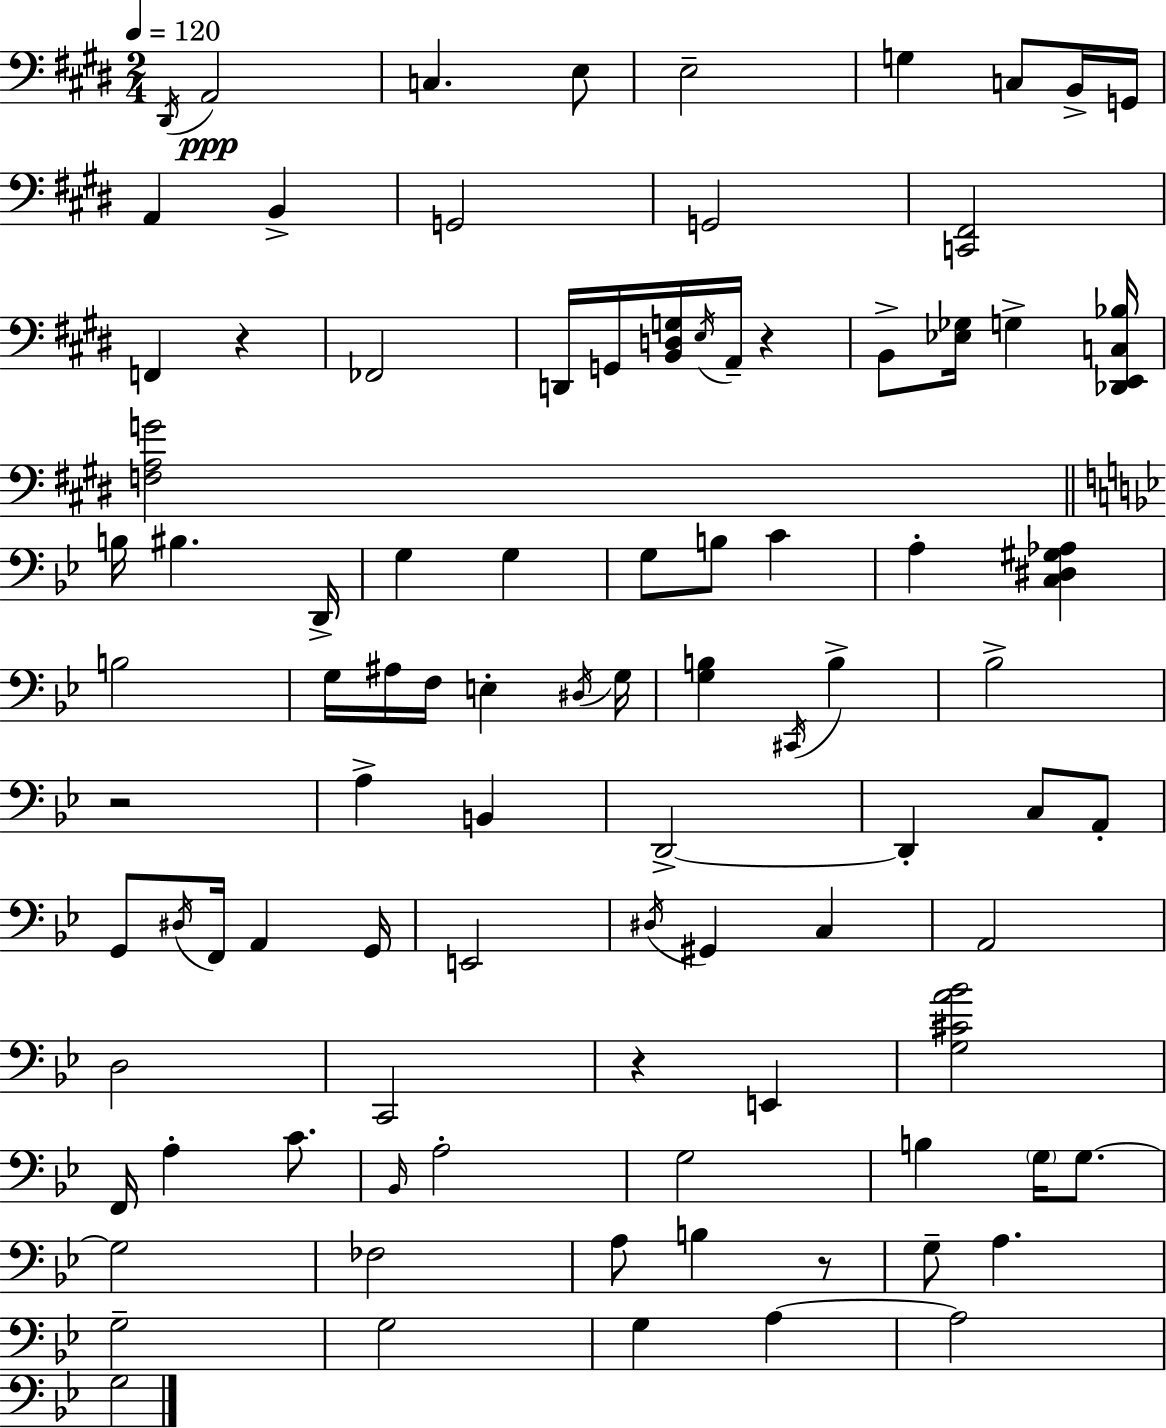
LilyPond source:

{
  \clef bass
  \numericTimeSignature
  \time 2/4
  \key e \major
  \tempo 4 = 120
  \acciaccatura { dis,16 }\ppp a,2 | c4. e8 | e2-- | g4 c8 b,16-> g,16 | \break a,4 b,4-> | g,2 | g,2 | <c, fis,>2 | \break f,4 r4 | fes,2 | d,16 g,16 <b, d g>16 \acciaccatura { e16 } a,16-- r4 | b,8-> <ees ges>16 g4-> <des, e, c bes>16 | \break <f a g'>2 | \bar "||" \break \key bes \major b16 bis4. d,16-> | g4 g4 | g8 b8 c'4 | a4-. <c dis gis aes>4 | \break b2 | g16 ais16 f16 e4-. \acciaccatura { dis16 } g16 | <g b>4 \acciaccatura { cis,16 } b4-> | bes2-> | \break r2 | a4-> b,4 | d,2->~ | d,4-. c8 a,8-. | \break g,8 \acciaccatura { dis16 } f,16 a,4 g,16 | e,2 | \acciaccatura { dis16 } gis,4 c4 | a,2 | \break d2 | c,2 | r4 e,4 | <g cis' a' bes'>2 | \break f,16 a4-. c'8. | \grace { bes,16 } a2-. | g2 | b4 \parenthesize g16 g8.~ | \break g2 | fes2 | a8 b4 r8 | g8-- a4. | \break g2-- | g2 | g4 a4~ | a2 | \break g2 | \bar "|."
}